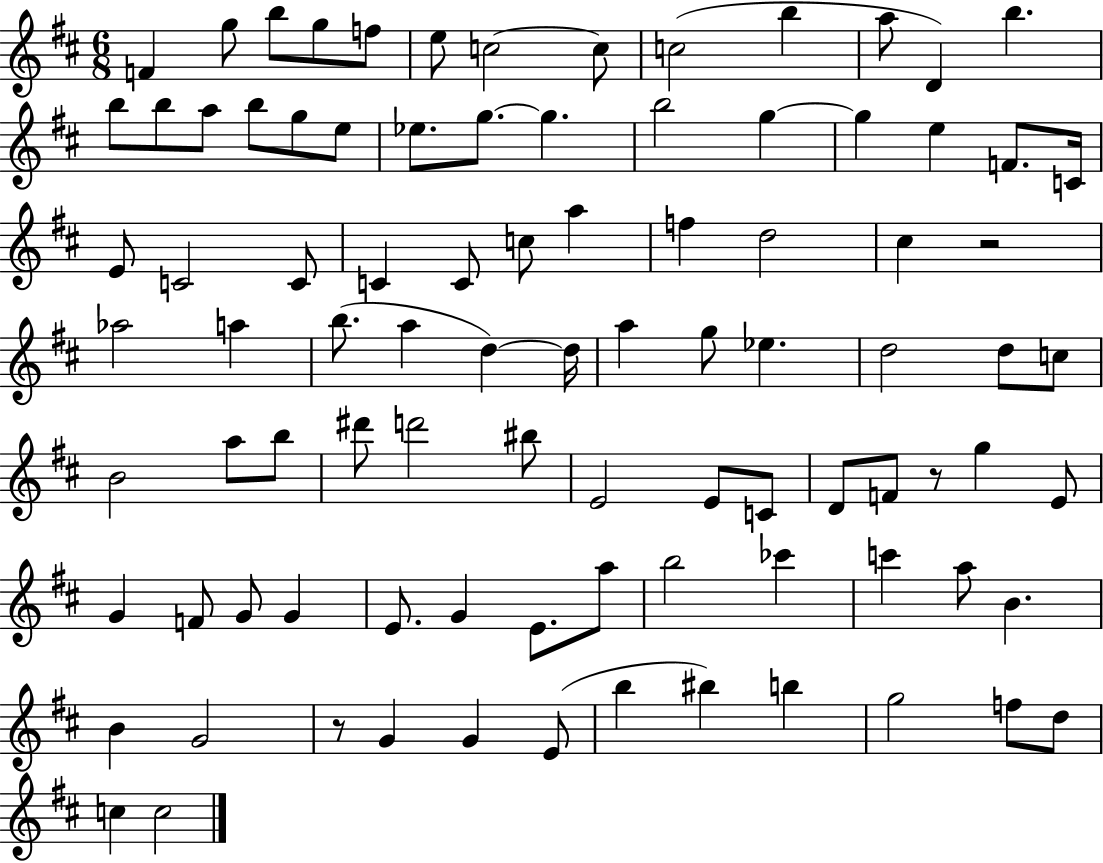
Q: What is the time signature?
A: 6/8